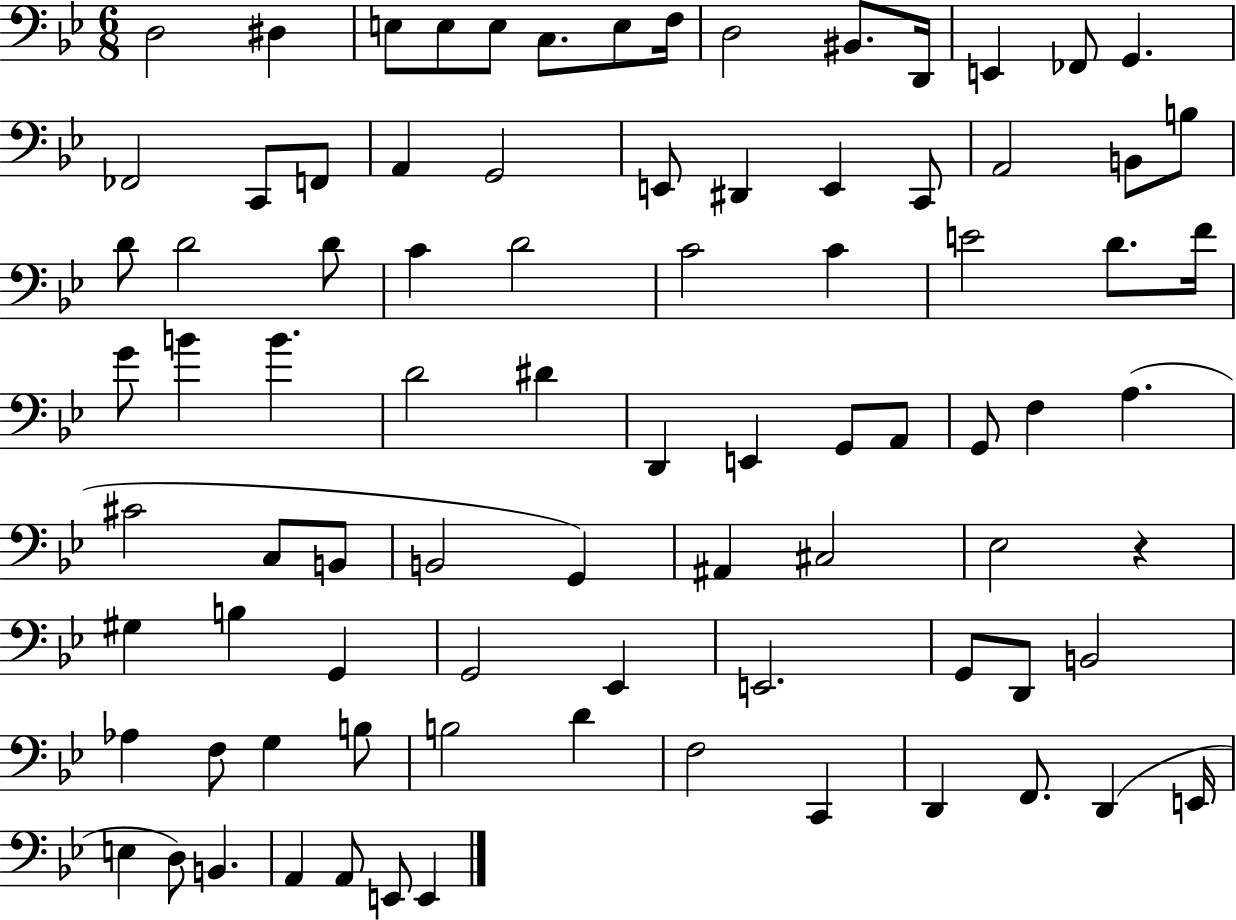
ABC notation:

X:1
T:
M:6/8
L:1/8
K:Bb clef=bass
D,4 ^D,2 | =E, =E, =E, C,3/2 =E, F,/2 | D,4 ^B,,3/2 D,,/2 | =E,,2 _F,, G,,3 |
_F,,4 C,, =F,, | A,,2 G,,4 | =E,, ^D,,2 =E,,2 C,, | A,,4 =B,, =B, |
D D4 D | C2 D4 | C4 C2 | =E4 D3/2 F/2 |
G =B2 =B3 | D4 ^D2 | D,,2 =E,,2 G,, A,, | G,, F,2 (A,3 |
^C4 =C, =B,, | =B,,4 G,,2) | ^A,,2 ^C,4 | E,4 z2 |
^G,2 =B,2 =G,,2 | G,,4 E,,2 | =E,,6 | G,, D,, =B,,4 |
_A,2 F, G,2 =B, | =B,4 D2 | F,4 C,,2 | D,,2 F,,3/2 (D,,2 =E,,/2 |
=E,2 D,) =B,,3 | A,,2 A,, =E,, =E,,2 |]